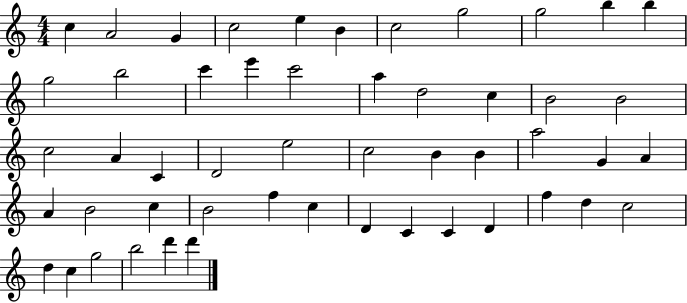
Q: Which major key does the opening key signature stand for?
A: C major